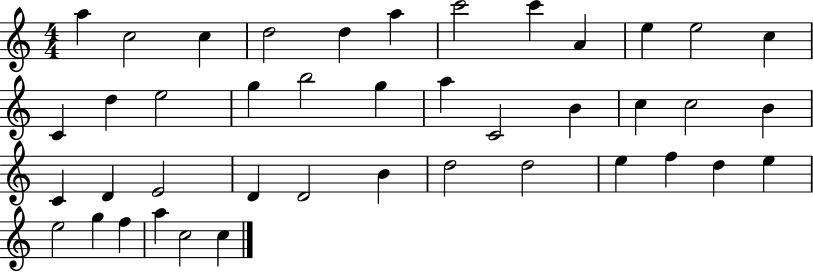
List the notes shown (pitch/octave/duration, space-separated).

A5/q C5/h C5/q D5/h D5/q A5/q C6/h C6/q A4/q E5/q E5/h C5/q C4/q D5/q E5/h G5/q B5/h G5/q A5/q C4/h B4/q C5/q C5/h B4/q C4/q D4/q E4/h D4/q D4/h B4/q D5/h D5/h E5/q F5/q D5/q E5/q E5/h G5/q F5/q A5/q C5/h C5/q